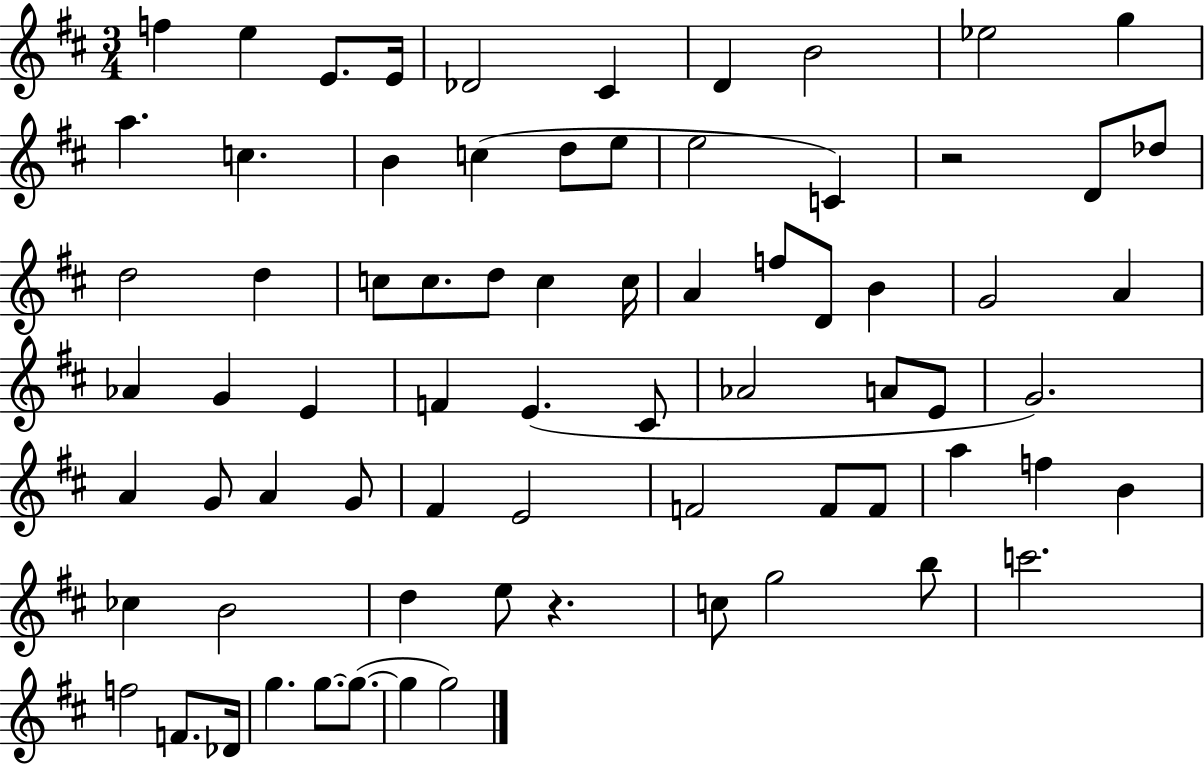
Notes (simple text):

F5/q E5/q E4/e. E4/s Db4/h C#4/q D4/q B4/h Eb5/h G5/q A5/q. C5/q. B4/q C5/q D5/e E5/e E5/h C4/q R/h D4/e Db5/e D5/h D5/q C5/e C5/e. D5/e C5/q C5/s A4/q F5/e D4/e B4/q G4/h A4/q Ab4/q G4/q E4/q F4/q E4/q. C#4/e Ab4/h A4/e E4/e G4/h. A4/q G4/e A4/q G4/e F#4/q E4/h F4/h F4/e F4/e A5/q F5/q B4/q Cb5/q B4/h D5/q E5/e R/q. C5/e G5/h B5/e C6/h. F5/h F4/e. Db4/s G5/q. G5/e. G5/e. G5/q G5/h